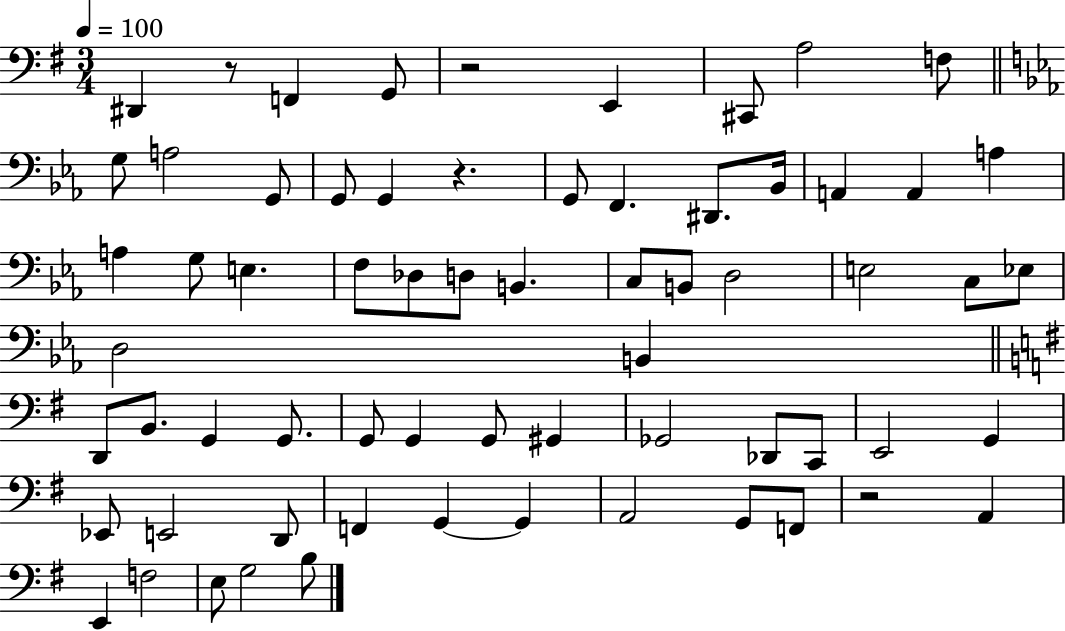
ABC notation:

X:1
T:
M:3/4
L:1/8
Q:1/4=100
K:G clef=bass
^D,,2 z =F,,2 G,, | z4 E,,2 | ^C,, A,4 =F, ||
K:Eb clef=bass
G, =A,4 G,, | G,, G,,2 z3 | G,, F,,3 ^D,,3/2 B,,/2 | =A,,2 =A,,2 =A,2 |
=A,2 G, =E,3 | F, _D, =D, =B,,3 | C, =B,, D,4 | =E,4 C, _E, |
D,4 =B,,2 ||
K:G clef=bass
D,, B,,3/2 G,,2 G,,3/2 | G,, G,,2 G,, ^G,,2 | _G,,4 _D,, C,, | E,,4 G,,2 |
_E,, =E,,4 D,, | =F,,2 G,,2- G,,2 | A,,4 G,, =F,, | z4 A,,2 |
E,,2 =F,4 | E, G,4 B, |]